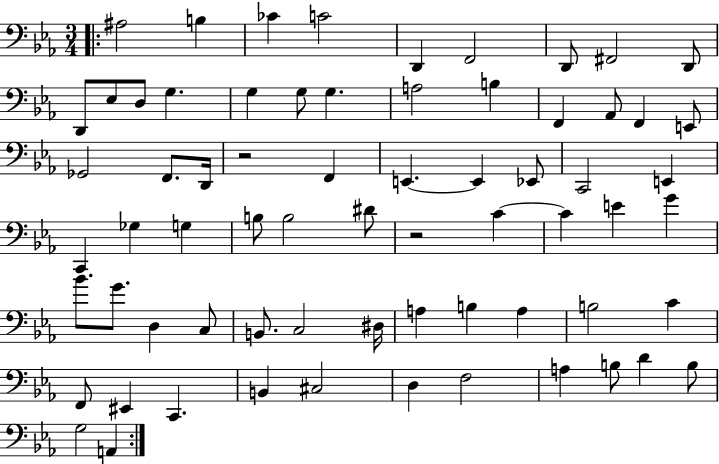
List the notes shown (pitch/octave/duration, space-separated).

A#3/h B3/q Cb4/q C4/h D2/q F2/h D2/e F#2/h D2/e D2/e Eb3/e D3/e G3/q. G3/q G3/e G3/q. A3/h B3/q F2/q Ab2/e F2/q E2/e Gb2/h F2/e. D2/s R/h F2/q E2/q. E2/q Eb2/e C2/h E2/q C2/q Gb3/q G3/q B3/e B3/h D#4/e R/h C4/q C4/q E4/q G4/q Bb4/e. G4/e. D3/q C3/e B2/e. C3/h D#3/s A3/q B3/q A3/q B3/h C4/q F2/e E#2/q C2/q. B2/q C#3/h D3/q F3/h A3/q B3/e D4/q B3/e G3/h A2/q